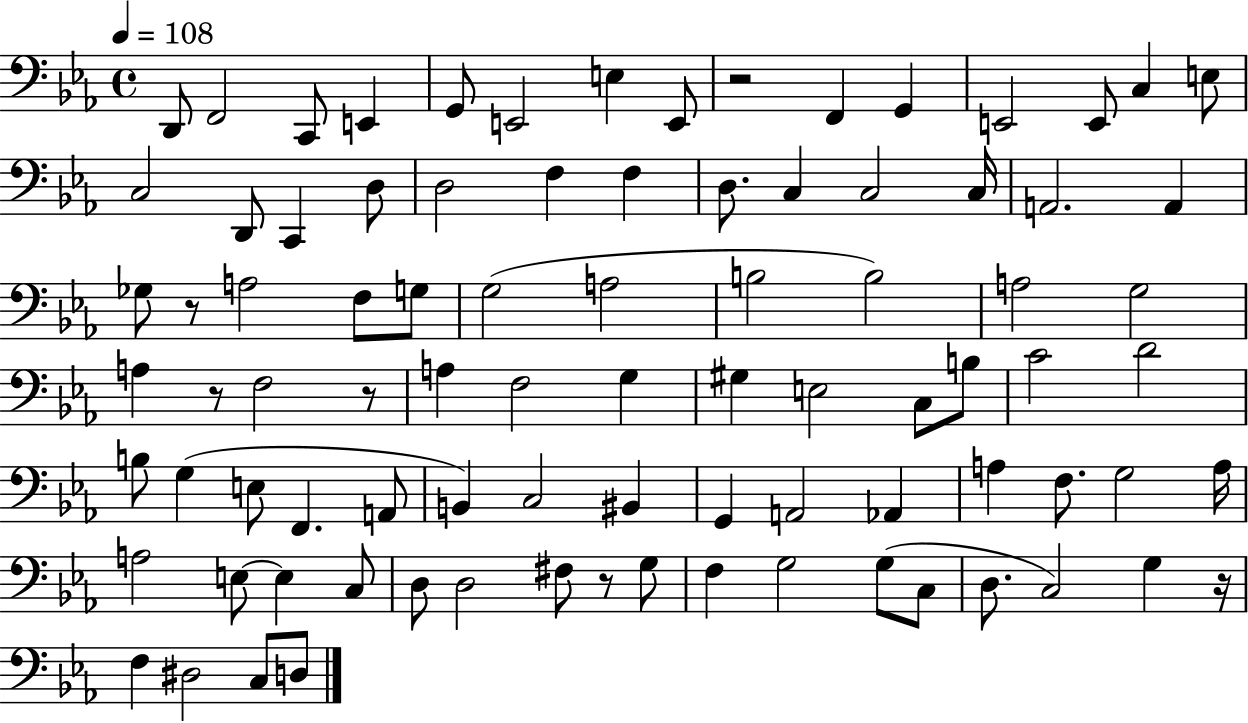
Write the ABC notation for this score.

X:1
T:
M:C
L:1/8
Q:1/4=108
K:Eb clef=bass
D,, F,,4 C,, =E,,2 | G,, =E,,4 =E,2 =E,, | z4 F,,2 G,,2 | =E,,4 =E,, C,2 =E, |
C,4 D,, C,,2 D, | D,4 F,2 F,2 | D,3/2 C,2 C,4 C,/2 | =A,,6 =A,,2 |
_G, z =A,4 F, =G, | (G,4 =A,4 | =B,4 =B,4) | =A,4 G,4 |
=A,2 z F,4 z | =A,2 F,4 G,2 | ^G,2 =E,4 C, =B, | C4 D4 |
=B, (G,2 =E, F,,3 =A,, | =B,,2) C,4 ^B,,2 | G,,2 =A,,4 _A,,2 | =A,2 F,3/2 G,4 =A,/2 |
=A,4 =E,- =E,2 C, | D, D,4 ^F, z G, | F,2 G,4 (G, C, | D,3/2 C,4) G,2 z/2 |
F,2 ^D,4 C, =D, |]